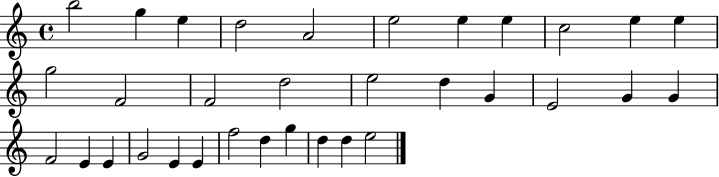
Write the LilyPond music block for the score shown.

{
  \clef treble
  \time 4/4
  \defaultTimeSignature
  \key c \major
  b''2 g''4 e''4 | d''2 a'2 | e''2 e''4 e''4 | c''2 e''4 e''4 | \break g''2 f'2 | f'2 d''2 | e''2 d''4 g'4 | e'2 g'4 g'4 | \break f'2 e'4 e'4 | g'2 e'4 e'4 | f''2 d''4 g''4 | d''4 d''4 e''2 | \break \bar "|."
}